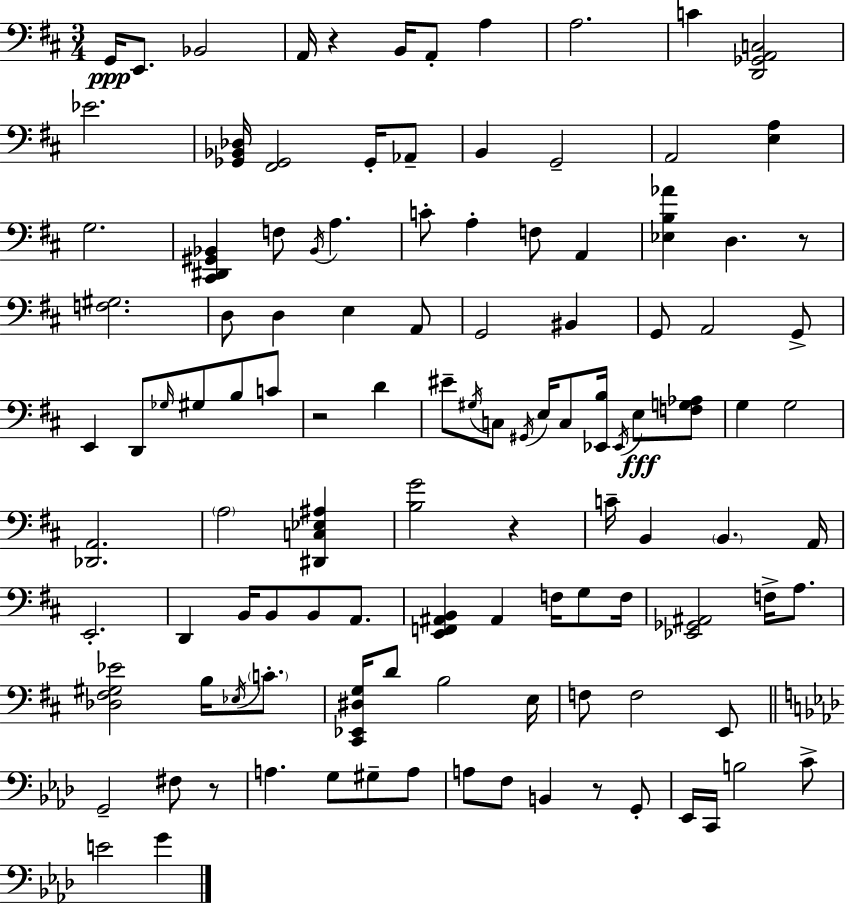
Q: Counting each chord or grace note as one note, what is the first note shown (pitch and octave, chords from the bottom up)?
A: G2